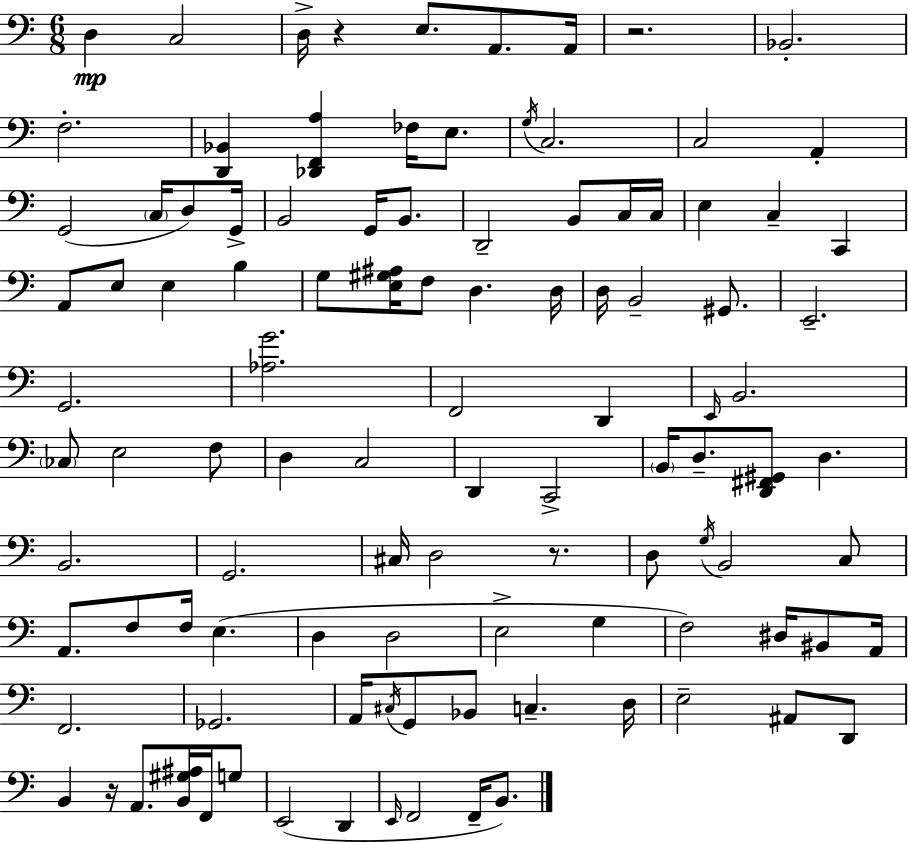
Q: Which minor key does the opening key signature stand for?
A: A minor